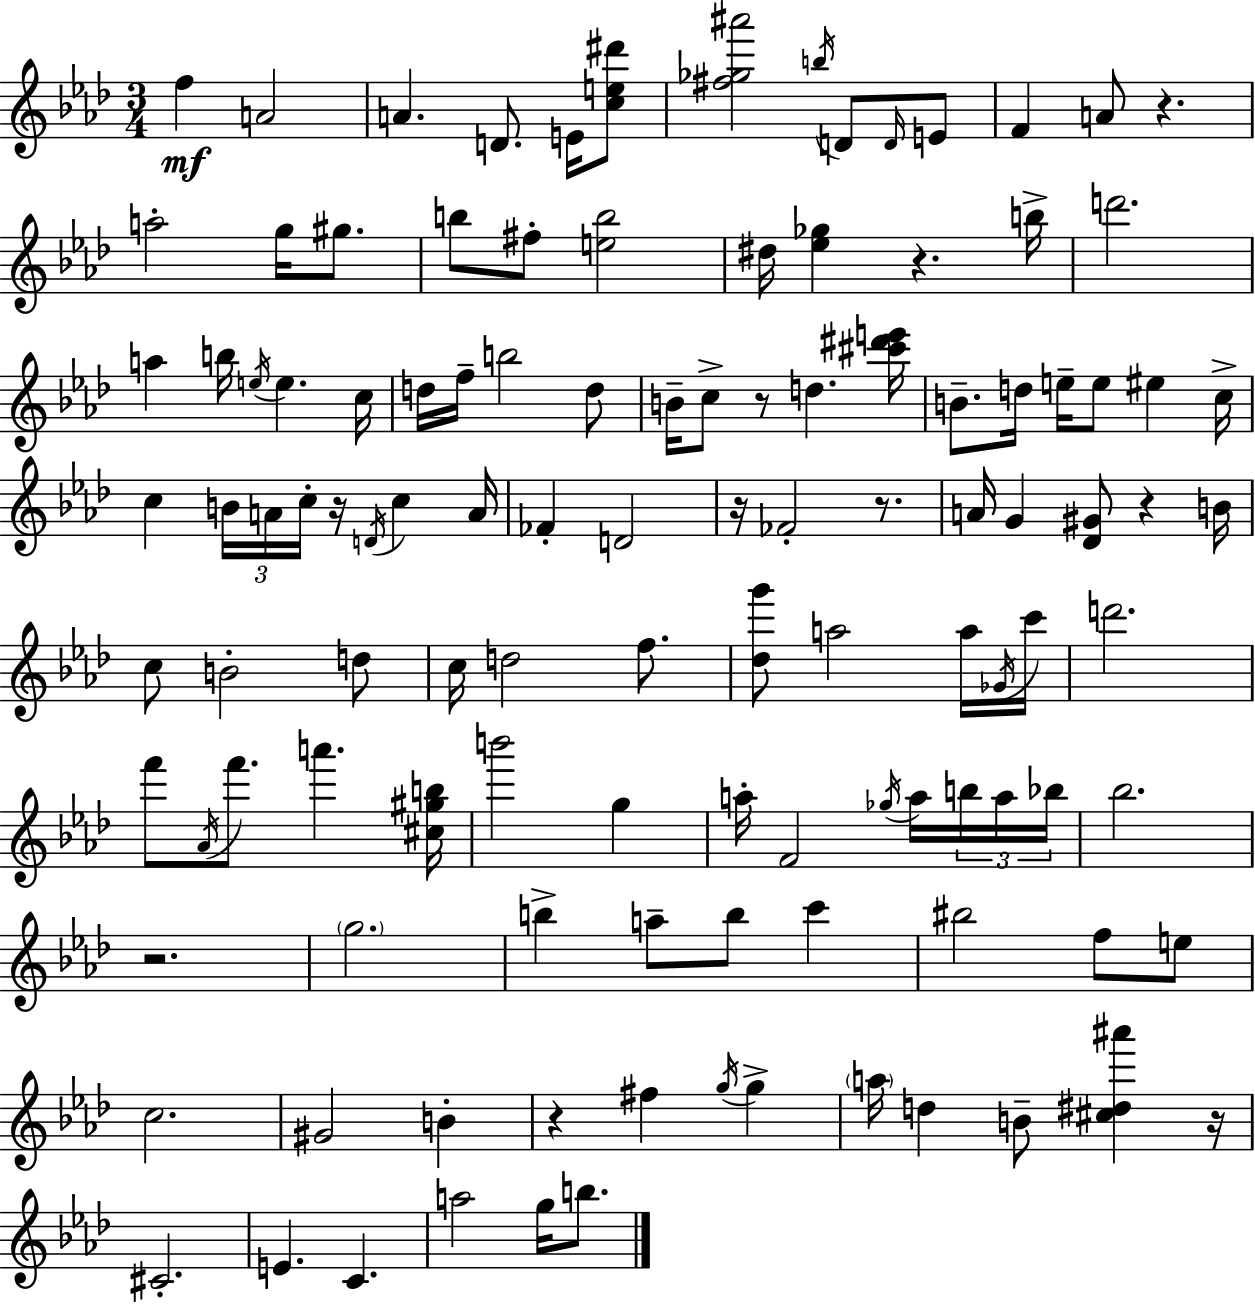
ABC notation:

X:1
T:
M:3/4
L:1/8
K:Fm
!mf!f2 =A4 | =A3 =D3/2 =E/2 [c=e^d'] | [^f_g^a']4 {/=b/2} =D {=D/2} =E | F2 =A z3 |
.=a4 g/2 ^g3/2 | =b .^f [=e=b]4 | ^d/2 [e_g]2 z3 !accent!=b/2 | =d'6 |
=a2 =b/2 {/=e/2} =e3 c/2 | =d/2 !tenuto!f/2 =b4 =d | !tenuto!=B/2 !accent!c z =d3 [^c'^d'=e']/2 | !tenuto!=B3/2 =d/2 !tenuto!=e/2 =e ^e2 !accent!c/2 |
c2 (3=B/2 =A/2 .c/2 z/2 {/=D/2} c2 =A/2 | ._F2 =D4 | z/2 ._F4 z3/2 | =A/2 G2 [D^G] z2 =B/2 |
c .=B4 =d | c/2 =d4 f3/2 | [dg'] =a4 =a/2 {/_G/2} c'/2 | =d'6 |
f' {/A/2} f'3/2 =a'3 [^c^g=b]/2 | =b'4 g2 | .=a/2 F4 {/_g/2} =a/2 (3=b/2 =a/2 _b/2 | b6 |
z6 | g6 | !accent!=b2 !tenuto!=a =b c'2 | ^b4 f =e |
c6 | ^G4 .=B2 | z2 ^f2 {/g/2} !accent!g2 | =a/2 =d2 !tenuto!=B [^c^d^a']2 z/2 |
.^C6 | =E3 C3 | =a4 g/2 =b3/2 |]